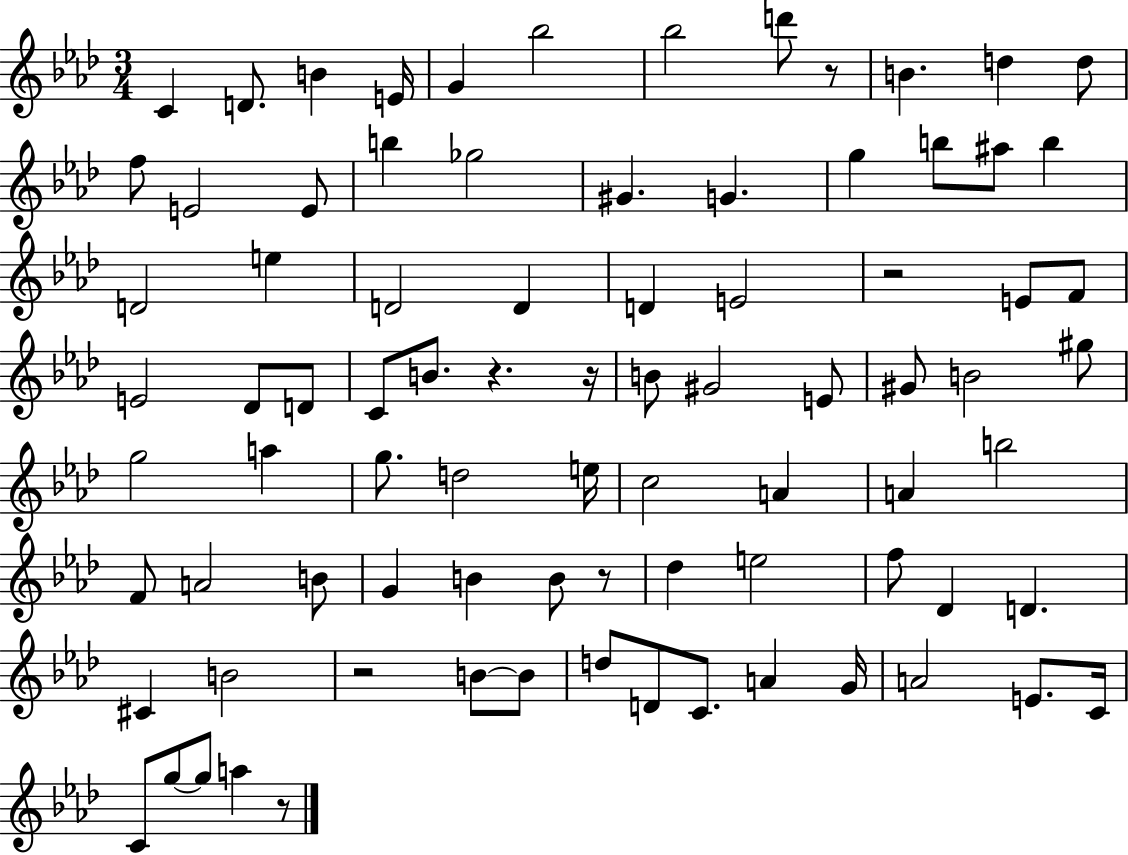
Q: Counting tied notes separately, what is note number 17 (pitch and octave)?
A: G#4